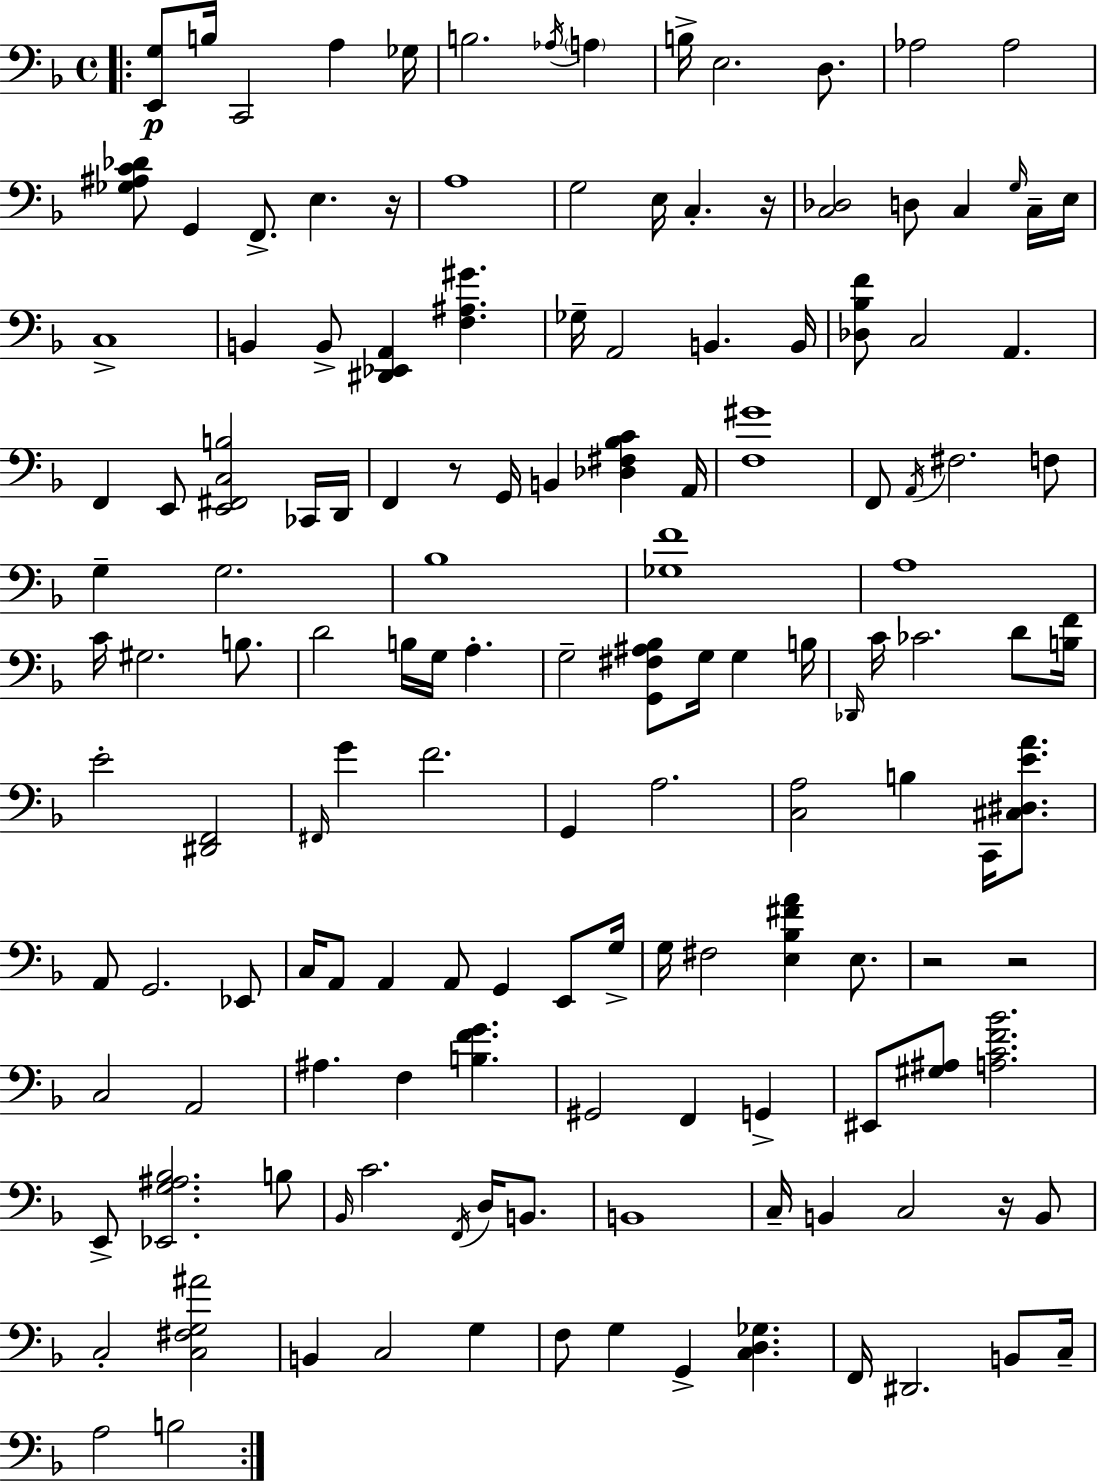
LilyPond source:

{
  \clef bass
  \time 4/4
  \defaultTimeSignature
  \key f \major
  \repeat volta 2 { \bar ".|:" <e, g>8\p b16 c,2 a4 ges16 | b2. \acciaccatura { aes16 } \parenthesize a4 | b16-> e2. d8. | aes2 aes2 | \break <ges ais c' des'>8 g,4 f,8.-> e4. r16 | a1 | g2 e16 c4.-. r16 | <c des>2 d8 c4 \grace { g16 } c16-- e16 | \break c1-> | b,4 b,8-> <dis, ees, a,>4 <f ais gis'>4. | ges16-- a,2 b,4. b,16 | <des bes f'>8 c2 a,4. | \break f,4 e,8 <e, fis, c b>2 ces,16 d,16 | f,4 r8 g,16 b,4 <des fis bes c'>4 a,16 | <f gis'>1 | f,8 \acciaccatura { a,16 } fis2. f8 | \break g4-- g2. | bes1 | <ges f'>1 | a1 | \break c'16 gis2. b8. | d'2 b16 g16 a4.-. | g2-- <g, fis ais bes>8 g16 g4 b16 | \grace { des,16 } c'16 ces'2. d'8 <b f'>16 | \break e'2-. <dis, f,>2 | \grace { fis,16 } g'4 f'2. | g,4 a2. | <c a>2 b4 c,16 <cis dis e' a'>8. | \break a,8 g,2. ees,8 | c16 a,8 a,4 a,8 g,4 e,8 g16-> | g16 fis2 <e bes fis' a'>4 e8. | r2 r2 | \break c2 a,2 | ais4. f4 <b f' g'>4. | gis,2 f,4 g,4-> | eis,8 <gis ais>8 <a c' f' bes'>2. | \break e,8-> <ees, g ais bes>2. b8 | \grace { bes,16 } c'2. \acciaccatura { f,16 } d16 b,8. | b,1 | c16-- b,4 c2 r16 b,8 | \break c2-. <c fis g ais'>2 | b,4 c2 g4 | f8 g4 g,4-> <c d ges>4. | f,16 dis,2. b,8 c16-- | \break a2 b2 | }
}